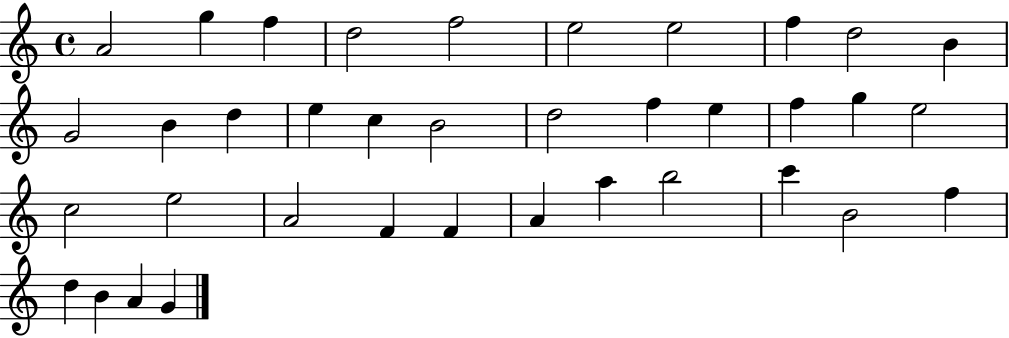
{
  \clef treble
  \time 4/4
  \defaultTimeSignature
  \key c \major
  a'2 g''4 f''4 | d''2 f''2 | e''2 e''2 | f''4 d''2 b'4 | \break g'2 b'4 d''4 | e''4 c''4 b'2 | d''2 f''4 e''4 | f''4 g''4 e''2 | \break c''2 e''2 | a'2 f'4 f'4 | a'4 a''4 b''2 | c'''4 b'2 f''4 | \break d''4 b'4 a'4 g'4 | \bar "|."
}